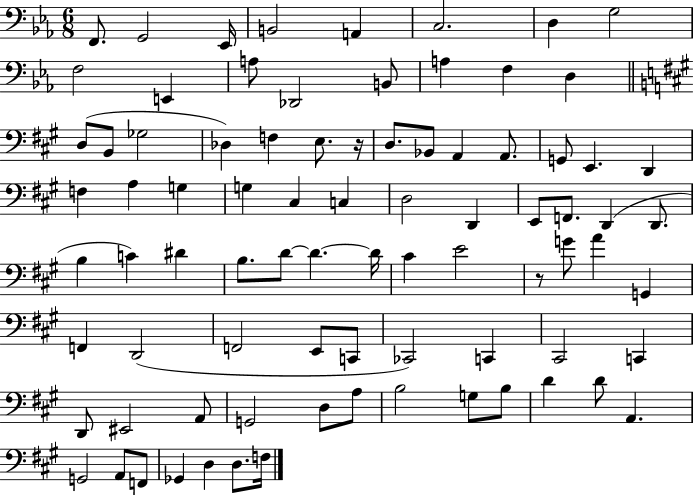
F2/e. G2/h Eb2/s B2/h A2/q C3/h. D3/q G3/h F3/h E2/q A3/e Db2/h B2/e A3/q F3/q D3/q D3/e B2/e Gb3/h Db3/q F3/q E3/e. R/s D3/e. Bb2/e A2/q A2/e. G2/e E2/q. D2/q F3/q A3/q G3/q G3/q C#3/q C3/q D3/h D2/q E2/e F2/e. D2/q D2/e. B3/q C4/q D#4/q B3/e. D4/e D4/q. D4/s C#4/q E4/h R/e G4/e A4/q G2/q F2/q D2/h F2/h E2/e C2/e Cb2/h C2/q C#2/h C2/q D2/e E#2/h A2/e G2/h D3/e A3/e B3/h G3/e B3/e D4/q D4/e A2/q. G2/h A2/e F2/e Gb2/q D3/q D3/e. F3/s